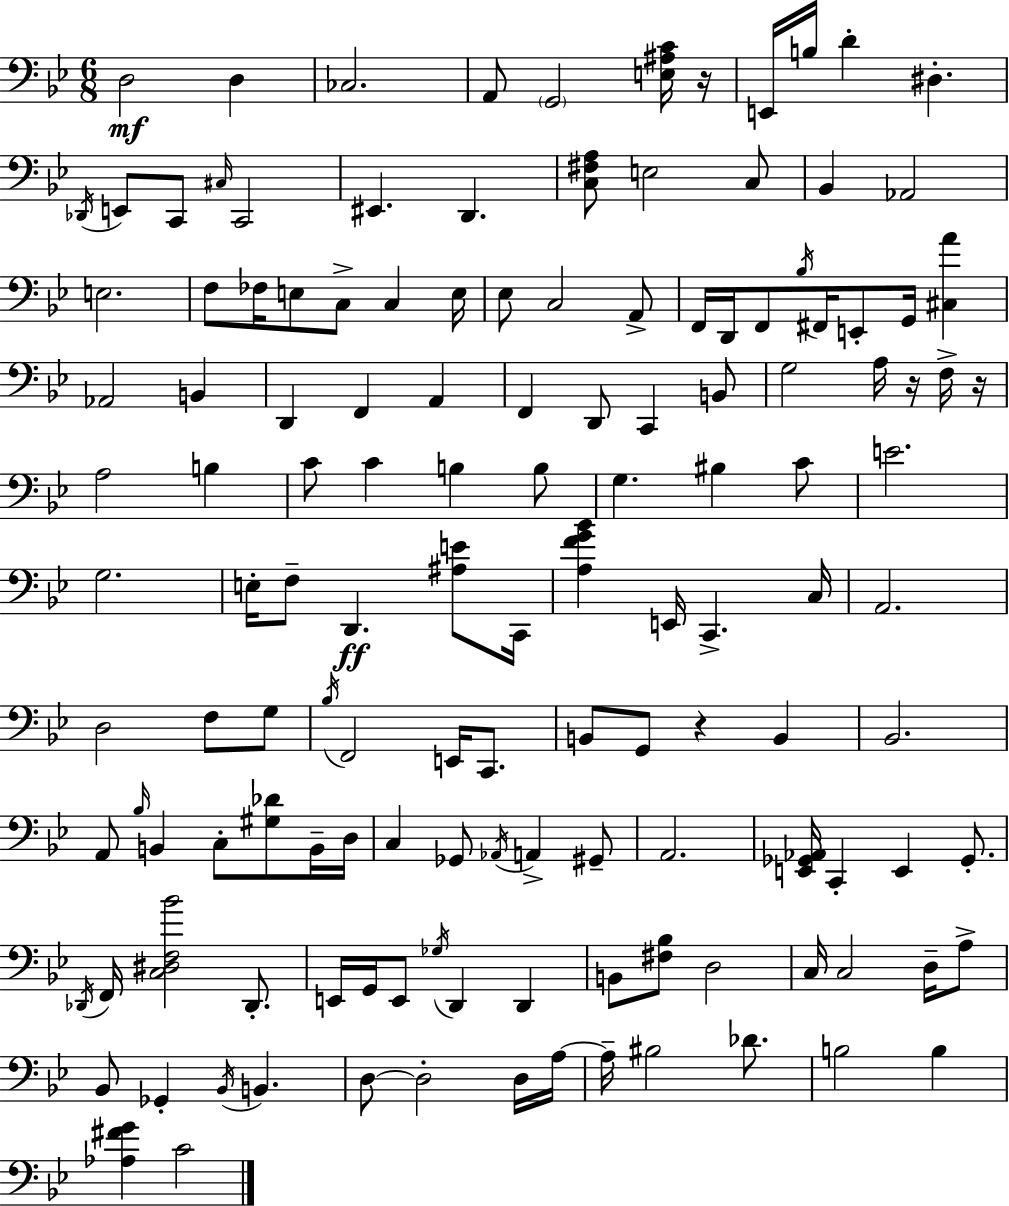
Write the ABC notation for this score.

X:1
T:
M:6/8
L:1/8
K:Bb clef=bass
!mf!D,4 D,2 | _C,6 | A,, G,,4 [=E,^A,C]/2 z/2 | =E,,/2 =B,/2 .D2 .^D,3 |
{/_D,,/2} =E,, C,, {^C,/2} =C,,4 | ^E,,3 D,,3 | [C,^F,A,] =E,4 C, | B,,2 _A,,4 |
=E,6 | F, _F,/2 =E, !accent!C, C,2 =E,/2 | E, C,4 !accent!A,, | F,,/2 D,,/2 F,, {/B,/2} ^F,,/2 .=E,, G,,/2 [^C,A]2 |
_A,,4 =B,,2 | D,,2 F,,2 A,,2 | F,,2 D,, C,,2 =B,, | G,4 A,/2 z/2 !accent!F,/2 z/2 |
A,4 =B,2 | C C2 =B,2 =B, | G,3 ^B,2 C | =E6 |
G,6 | .=E,/2 !tenuto!F, !ff!D,,3 [^A,=E] C,,/2 | [A,FGB]2 =E,,/2 !accent!C,,3 C,/2 | A,,6 |
D,4 F, G, | {/B,/2} F,,4 =E,,/2 C,,3/2 | =B,, G,, z2 =B,,2 | B,,6 |
A,, {B,/2} =B,,2 .C, [^G,_D] !tenuto!=B,,/2 =D,/2 | C,2 _G,, {/_A,,/2} !accent!=A,,2 !tenuto!^G,, | A,,6 | [=E,,_G,,_A,,]/2 .C,,2 =E,,2 ._G,,3/2 |
{/_D,,/2} F,,/2 [C,^D,F,B]4 ._D,,3/2 | =E,,/2 G,,/2 =E,, {/_G,/2} D,,2 D,,2 | =B,, [^F,_B,] D,4 | C,/2 C,4 !tenuto!D,/2 !accent!A, |
B,, ._G,,2 {/B,,/2} =B,,3 | D,- .D,4 D,/2 A,/2- | !tenuto!A,/2 ^B,4 _D3/2 | =B,4 =B,2 |
[_A,^FG]2 C4 |]